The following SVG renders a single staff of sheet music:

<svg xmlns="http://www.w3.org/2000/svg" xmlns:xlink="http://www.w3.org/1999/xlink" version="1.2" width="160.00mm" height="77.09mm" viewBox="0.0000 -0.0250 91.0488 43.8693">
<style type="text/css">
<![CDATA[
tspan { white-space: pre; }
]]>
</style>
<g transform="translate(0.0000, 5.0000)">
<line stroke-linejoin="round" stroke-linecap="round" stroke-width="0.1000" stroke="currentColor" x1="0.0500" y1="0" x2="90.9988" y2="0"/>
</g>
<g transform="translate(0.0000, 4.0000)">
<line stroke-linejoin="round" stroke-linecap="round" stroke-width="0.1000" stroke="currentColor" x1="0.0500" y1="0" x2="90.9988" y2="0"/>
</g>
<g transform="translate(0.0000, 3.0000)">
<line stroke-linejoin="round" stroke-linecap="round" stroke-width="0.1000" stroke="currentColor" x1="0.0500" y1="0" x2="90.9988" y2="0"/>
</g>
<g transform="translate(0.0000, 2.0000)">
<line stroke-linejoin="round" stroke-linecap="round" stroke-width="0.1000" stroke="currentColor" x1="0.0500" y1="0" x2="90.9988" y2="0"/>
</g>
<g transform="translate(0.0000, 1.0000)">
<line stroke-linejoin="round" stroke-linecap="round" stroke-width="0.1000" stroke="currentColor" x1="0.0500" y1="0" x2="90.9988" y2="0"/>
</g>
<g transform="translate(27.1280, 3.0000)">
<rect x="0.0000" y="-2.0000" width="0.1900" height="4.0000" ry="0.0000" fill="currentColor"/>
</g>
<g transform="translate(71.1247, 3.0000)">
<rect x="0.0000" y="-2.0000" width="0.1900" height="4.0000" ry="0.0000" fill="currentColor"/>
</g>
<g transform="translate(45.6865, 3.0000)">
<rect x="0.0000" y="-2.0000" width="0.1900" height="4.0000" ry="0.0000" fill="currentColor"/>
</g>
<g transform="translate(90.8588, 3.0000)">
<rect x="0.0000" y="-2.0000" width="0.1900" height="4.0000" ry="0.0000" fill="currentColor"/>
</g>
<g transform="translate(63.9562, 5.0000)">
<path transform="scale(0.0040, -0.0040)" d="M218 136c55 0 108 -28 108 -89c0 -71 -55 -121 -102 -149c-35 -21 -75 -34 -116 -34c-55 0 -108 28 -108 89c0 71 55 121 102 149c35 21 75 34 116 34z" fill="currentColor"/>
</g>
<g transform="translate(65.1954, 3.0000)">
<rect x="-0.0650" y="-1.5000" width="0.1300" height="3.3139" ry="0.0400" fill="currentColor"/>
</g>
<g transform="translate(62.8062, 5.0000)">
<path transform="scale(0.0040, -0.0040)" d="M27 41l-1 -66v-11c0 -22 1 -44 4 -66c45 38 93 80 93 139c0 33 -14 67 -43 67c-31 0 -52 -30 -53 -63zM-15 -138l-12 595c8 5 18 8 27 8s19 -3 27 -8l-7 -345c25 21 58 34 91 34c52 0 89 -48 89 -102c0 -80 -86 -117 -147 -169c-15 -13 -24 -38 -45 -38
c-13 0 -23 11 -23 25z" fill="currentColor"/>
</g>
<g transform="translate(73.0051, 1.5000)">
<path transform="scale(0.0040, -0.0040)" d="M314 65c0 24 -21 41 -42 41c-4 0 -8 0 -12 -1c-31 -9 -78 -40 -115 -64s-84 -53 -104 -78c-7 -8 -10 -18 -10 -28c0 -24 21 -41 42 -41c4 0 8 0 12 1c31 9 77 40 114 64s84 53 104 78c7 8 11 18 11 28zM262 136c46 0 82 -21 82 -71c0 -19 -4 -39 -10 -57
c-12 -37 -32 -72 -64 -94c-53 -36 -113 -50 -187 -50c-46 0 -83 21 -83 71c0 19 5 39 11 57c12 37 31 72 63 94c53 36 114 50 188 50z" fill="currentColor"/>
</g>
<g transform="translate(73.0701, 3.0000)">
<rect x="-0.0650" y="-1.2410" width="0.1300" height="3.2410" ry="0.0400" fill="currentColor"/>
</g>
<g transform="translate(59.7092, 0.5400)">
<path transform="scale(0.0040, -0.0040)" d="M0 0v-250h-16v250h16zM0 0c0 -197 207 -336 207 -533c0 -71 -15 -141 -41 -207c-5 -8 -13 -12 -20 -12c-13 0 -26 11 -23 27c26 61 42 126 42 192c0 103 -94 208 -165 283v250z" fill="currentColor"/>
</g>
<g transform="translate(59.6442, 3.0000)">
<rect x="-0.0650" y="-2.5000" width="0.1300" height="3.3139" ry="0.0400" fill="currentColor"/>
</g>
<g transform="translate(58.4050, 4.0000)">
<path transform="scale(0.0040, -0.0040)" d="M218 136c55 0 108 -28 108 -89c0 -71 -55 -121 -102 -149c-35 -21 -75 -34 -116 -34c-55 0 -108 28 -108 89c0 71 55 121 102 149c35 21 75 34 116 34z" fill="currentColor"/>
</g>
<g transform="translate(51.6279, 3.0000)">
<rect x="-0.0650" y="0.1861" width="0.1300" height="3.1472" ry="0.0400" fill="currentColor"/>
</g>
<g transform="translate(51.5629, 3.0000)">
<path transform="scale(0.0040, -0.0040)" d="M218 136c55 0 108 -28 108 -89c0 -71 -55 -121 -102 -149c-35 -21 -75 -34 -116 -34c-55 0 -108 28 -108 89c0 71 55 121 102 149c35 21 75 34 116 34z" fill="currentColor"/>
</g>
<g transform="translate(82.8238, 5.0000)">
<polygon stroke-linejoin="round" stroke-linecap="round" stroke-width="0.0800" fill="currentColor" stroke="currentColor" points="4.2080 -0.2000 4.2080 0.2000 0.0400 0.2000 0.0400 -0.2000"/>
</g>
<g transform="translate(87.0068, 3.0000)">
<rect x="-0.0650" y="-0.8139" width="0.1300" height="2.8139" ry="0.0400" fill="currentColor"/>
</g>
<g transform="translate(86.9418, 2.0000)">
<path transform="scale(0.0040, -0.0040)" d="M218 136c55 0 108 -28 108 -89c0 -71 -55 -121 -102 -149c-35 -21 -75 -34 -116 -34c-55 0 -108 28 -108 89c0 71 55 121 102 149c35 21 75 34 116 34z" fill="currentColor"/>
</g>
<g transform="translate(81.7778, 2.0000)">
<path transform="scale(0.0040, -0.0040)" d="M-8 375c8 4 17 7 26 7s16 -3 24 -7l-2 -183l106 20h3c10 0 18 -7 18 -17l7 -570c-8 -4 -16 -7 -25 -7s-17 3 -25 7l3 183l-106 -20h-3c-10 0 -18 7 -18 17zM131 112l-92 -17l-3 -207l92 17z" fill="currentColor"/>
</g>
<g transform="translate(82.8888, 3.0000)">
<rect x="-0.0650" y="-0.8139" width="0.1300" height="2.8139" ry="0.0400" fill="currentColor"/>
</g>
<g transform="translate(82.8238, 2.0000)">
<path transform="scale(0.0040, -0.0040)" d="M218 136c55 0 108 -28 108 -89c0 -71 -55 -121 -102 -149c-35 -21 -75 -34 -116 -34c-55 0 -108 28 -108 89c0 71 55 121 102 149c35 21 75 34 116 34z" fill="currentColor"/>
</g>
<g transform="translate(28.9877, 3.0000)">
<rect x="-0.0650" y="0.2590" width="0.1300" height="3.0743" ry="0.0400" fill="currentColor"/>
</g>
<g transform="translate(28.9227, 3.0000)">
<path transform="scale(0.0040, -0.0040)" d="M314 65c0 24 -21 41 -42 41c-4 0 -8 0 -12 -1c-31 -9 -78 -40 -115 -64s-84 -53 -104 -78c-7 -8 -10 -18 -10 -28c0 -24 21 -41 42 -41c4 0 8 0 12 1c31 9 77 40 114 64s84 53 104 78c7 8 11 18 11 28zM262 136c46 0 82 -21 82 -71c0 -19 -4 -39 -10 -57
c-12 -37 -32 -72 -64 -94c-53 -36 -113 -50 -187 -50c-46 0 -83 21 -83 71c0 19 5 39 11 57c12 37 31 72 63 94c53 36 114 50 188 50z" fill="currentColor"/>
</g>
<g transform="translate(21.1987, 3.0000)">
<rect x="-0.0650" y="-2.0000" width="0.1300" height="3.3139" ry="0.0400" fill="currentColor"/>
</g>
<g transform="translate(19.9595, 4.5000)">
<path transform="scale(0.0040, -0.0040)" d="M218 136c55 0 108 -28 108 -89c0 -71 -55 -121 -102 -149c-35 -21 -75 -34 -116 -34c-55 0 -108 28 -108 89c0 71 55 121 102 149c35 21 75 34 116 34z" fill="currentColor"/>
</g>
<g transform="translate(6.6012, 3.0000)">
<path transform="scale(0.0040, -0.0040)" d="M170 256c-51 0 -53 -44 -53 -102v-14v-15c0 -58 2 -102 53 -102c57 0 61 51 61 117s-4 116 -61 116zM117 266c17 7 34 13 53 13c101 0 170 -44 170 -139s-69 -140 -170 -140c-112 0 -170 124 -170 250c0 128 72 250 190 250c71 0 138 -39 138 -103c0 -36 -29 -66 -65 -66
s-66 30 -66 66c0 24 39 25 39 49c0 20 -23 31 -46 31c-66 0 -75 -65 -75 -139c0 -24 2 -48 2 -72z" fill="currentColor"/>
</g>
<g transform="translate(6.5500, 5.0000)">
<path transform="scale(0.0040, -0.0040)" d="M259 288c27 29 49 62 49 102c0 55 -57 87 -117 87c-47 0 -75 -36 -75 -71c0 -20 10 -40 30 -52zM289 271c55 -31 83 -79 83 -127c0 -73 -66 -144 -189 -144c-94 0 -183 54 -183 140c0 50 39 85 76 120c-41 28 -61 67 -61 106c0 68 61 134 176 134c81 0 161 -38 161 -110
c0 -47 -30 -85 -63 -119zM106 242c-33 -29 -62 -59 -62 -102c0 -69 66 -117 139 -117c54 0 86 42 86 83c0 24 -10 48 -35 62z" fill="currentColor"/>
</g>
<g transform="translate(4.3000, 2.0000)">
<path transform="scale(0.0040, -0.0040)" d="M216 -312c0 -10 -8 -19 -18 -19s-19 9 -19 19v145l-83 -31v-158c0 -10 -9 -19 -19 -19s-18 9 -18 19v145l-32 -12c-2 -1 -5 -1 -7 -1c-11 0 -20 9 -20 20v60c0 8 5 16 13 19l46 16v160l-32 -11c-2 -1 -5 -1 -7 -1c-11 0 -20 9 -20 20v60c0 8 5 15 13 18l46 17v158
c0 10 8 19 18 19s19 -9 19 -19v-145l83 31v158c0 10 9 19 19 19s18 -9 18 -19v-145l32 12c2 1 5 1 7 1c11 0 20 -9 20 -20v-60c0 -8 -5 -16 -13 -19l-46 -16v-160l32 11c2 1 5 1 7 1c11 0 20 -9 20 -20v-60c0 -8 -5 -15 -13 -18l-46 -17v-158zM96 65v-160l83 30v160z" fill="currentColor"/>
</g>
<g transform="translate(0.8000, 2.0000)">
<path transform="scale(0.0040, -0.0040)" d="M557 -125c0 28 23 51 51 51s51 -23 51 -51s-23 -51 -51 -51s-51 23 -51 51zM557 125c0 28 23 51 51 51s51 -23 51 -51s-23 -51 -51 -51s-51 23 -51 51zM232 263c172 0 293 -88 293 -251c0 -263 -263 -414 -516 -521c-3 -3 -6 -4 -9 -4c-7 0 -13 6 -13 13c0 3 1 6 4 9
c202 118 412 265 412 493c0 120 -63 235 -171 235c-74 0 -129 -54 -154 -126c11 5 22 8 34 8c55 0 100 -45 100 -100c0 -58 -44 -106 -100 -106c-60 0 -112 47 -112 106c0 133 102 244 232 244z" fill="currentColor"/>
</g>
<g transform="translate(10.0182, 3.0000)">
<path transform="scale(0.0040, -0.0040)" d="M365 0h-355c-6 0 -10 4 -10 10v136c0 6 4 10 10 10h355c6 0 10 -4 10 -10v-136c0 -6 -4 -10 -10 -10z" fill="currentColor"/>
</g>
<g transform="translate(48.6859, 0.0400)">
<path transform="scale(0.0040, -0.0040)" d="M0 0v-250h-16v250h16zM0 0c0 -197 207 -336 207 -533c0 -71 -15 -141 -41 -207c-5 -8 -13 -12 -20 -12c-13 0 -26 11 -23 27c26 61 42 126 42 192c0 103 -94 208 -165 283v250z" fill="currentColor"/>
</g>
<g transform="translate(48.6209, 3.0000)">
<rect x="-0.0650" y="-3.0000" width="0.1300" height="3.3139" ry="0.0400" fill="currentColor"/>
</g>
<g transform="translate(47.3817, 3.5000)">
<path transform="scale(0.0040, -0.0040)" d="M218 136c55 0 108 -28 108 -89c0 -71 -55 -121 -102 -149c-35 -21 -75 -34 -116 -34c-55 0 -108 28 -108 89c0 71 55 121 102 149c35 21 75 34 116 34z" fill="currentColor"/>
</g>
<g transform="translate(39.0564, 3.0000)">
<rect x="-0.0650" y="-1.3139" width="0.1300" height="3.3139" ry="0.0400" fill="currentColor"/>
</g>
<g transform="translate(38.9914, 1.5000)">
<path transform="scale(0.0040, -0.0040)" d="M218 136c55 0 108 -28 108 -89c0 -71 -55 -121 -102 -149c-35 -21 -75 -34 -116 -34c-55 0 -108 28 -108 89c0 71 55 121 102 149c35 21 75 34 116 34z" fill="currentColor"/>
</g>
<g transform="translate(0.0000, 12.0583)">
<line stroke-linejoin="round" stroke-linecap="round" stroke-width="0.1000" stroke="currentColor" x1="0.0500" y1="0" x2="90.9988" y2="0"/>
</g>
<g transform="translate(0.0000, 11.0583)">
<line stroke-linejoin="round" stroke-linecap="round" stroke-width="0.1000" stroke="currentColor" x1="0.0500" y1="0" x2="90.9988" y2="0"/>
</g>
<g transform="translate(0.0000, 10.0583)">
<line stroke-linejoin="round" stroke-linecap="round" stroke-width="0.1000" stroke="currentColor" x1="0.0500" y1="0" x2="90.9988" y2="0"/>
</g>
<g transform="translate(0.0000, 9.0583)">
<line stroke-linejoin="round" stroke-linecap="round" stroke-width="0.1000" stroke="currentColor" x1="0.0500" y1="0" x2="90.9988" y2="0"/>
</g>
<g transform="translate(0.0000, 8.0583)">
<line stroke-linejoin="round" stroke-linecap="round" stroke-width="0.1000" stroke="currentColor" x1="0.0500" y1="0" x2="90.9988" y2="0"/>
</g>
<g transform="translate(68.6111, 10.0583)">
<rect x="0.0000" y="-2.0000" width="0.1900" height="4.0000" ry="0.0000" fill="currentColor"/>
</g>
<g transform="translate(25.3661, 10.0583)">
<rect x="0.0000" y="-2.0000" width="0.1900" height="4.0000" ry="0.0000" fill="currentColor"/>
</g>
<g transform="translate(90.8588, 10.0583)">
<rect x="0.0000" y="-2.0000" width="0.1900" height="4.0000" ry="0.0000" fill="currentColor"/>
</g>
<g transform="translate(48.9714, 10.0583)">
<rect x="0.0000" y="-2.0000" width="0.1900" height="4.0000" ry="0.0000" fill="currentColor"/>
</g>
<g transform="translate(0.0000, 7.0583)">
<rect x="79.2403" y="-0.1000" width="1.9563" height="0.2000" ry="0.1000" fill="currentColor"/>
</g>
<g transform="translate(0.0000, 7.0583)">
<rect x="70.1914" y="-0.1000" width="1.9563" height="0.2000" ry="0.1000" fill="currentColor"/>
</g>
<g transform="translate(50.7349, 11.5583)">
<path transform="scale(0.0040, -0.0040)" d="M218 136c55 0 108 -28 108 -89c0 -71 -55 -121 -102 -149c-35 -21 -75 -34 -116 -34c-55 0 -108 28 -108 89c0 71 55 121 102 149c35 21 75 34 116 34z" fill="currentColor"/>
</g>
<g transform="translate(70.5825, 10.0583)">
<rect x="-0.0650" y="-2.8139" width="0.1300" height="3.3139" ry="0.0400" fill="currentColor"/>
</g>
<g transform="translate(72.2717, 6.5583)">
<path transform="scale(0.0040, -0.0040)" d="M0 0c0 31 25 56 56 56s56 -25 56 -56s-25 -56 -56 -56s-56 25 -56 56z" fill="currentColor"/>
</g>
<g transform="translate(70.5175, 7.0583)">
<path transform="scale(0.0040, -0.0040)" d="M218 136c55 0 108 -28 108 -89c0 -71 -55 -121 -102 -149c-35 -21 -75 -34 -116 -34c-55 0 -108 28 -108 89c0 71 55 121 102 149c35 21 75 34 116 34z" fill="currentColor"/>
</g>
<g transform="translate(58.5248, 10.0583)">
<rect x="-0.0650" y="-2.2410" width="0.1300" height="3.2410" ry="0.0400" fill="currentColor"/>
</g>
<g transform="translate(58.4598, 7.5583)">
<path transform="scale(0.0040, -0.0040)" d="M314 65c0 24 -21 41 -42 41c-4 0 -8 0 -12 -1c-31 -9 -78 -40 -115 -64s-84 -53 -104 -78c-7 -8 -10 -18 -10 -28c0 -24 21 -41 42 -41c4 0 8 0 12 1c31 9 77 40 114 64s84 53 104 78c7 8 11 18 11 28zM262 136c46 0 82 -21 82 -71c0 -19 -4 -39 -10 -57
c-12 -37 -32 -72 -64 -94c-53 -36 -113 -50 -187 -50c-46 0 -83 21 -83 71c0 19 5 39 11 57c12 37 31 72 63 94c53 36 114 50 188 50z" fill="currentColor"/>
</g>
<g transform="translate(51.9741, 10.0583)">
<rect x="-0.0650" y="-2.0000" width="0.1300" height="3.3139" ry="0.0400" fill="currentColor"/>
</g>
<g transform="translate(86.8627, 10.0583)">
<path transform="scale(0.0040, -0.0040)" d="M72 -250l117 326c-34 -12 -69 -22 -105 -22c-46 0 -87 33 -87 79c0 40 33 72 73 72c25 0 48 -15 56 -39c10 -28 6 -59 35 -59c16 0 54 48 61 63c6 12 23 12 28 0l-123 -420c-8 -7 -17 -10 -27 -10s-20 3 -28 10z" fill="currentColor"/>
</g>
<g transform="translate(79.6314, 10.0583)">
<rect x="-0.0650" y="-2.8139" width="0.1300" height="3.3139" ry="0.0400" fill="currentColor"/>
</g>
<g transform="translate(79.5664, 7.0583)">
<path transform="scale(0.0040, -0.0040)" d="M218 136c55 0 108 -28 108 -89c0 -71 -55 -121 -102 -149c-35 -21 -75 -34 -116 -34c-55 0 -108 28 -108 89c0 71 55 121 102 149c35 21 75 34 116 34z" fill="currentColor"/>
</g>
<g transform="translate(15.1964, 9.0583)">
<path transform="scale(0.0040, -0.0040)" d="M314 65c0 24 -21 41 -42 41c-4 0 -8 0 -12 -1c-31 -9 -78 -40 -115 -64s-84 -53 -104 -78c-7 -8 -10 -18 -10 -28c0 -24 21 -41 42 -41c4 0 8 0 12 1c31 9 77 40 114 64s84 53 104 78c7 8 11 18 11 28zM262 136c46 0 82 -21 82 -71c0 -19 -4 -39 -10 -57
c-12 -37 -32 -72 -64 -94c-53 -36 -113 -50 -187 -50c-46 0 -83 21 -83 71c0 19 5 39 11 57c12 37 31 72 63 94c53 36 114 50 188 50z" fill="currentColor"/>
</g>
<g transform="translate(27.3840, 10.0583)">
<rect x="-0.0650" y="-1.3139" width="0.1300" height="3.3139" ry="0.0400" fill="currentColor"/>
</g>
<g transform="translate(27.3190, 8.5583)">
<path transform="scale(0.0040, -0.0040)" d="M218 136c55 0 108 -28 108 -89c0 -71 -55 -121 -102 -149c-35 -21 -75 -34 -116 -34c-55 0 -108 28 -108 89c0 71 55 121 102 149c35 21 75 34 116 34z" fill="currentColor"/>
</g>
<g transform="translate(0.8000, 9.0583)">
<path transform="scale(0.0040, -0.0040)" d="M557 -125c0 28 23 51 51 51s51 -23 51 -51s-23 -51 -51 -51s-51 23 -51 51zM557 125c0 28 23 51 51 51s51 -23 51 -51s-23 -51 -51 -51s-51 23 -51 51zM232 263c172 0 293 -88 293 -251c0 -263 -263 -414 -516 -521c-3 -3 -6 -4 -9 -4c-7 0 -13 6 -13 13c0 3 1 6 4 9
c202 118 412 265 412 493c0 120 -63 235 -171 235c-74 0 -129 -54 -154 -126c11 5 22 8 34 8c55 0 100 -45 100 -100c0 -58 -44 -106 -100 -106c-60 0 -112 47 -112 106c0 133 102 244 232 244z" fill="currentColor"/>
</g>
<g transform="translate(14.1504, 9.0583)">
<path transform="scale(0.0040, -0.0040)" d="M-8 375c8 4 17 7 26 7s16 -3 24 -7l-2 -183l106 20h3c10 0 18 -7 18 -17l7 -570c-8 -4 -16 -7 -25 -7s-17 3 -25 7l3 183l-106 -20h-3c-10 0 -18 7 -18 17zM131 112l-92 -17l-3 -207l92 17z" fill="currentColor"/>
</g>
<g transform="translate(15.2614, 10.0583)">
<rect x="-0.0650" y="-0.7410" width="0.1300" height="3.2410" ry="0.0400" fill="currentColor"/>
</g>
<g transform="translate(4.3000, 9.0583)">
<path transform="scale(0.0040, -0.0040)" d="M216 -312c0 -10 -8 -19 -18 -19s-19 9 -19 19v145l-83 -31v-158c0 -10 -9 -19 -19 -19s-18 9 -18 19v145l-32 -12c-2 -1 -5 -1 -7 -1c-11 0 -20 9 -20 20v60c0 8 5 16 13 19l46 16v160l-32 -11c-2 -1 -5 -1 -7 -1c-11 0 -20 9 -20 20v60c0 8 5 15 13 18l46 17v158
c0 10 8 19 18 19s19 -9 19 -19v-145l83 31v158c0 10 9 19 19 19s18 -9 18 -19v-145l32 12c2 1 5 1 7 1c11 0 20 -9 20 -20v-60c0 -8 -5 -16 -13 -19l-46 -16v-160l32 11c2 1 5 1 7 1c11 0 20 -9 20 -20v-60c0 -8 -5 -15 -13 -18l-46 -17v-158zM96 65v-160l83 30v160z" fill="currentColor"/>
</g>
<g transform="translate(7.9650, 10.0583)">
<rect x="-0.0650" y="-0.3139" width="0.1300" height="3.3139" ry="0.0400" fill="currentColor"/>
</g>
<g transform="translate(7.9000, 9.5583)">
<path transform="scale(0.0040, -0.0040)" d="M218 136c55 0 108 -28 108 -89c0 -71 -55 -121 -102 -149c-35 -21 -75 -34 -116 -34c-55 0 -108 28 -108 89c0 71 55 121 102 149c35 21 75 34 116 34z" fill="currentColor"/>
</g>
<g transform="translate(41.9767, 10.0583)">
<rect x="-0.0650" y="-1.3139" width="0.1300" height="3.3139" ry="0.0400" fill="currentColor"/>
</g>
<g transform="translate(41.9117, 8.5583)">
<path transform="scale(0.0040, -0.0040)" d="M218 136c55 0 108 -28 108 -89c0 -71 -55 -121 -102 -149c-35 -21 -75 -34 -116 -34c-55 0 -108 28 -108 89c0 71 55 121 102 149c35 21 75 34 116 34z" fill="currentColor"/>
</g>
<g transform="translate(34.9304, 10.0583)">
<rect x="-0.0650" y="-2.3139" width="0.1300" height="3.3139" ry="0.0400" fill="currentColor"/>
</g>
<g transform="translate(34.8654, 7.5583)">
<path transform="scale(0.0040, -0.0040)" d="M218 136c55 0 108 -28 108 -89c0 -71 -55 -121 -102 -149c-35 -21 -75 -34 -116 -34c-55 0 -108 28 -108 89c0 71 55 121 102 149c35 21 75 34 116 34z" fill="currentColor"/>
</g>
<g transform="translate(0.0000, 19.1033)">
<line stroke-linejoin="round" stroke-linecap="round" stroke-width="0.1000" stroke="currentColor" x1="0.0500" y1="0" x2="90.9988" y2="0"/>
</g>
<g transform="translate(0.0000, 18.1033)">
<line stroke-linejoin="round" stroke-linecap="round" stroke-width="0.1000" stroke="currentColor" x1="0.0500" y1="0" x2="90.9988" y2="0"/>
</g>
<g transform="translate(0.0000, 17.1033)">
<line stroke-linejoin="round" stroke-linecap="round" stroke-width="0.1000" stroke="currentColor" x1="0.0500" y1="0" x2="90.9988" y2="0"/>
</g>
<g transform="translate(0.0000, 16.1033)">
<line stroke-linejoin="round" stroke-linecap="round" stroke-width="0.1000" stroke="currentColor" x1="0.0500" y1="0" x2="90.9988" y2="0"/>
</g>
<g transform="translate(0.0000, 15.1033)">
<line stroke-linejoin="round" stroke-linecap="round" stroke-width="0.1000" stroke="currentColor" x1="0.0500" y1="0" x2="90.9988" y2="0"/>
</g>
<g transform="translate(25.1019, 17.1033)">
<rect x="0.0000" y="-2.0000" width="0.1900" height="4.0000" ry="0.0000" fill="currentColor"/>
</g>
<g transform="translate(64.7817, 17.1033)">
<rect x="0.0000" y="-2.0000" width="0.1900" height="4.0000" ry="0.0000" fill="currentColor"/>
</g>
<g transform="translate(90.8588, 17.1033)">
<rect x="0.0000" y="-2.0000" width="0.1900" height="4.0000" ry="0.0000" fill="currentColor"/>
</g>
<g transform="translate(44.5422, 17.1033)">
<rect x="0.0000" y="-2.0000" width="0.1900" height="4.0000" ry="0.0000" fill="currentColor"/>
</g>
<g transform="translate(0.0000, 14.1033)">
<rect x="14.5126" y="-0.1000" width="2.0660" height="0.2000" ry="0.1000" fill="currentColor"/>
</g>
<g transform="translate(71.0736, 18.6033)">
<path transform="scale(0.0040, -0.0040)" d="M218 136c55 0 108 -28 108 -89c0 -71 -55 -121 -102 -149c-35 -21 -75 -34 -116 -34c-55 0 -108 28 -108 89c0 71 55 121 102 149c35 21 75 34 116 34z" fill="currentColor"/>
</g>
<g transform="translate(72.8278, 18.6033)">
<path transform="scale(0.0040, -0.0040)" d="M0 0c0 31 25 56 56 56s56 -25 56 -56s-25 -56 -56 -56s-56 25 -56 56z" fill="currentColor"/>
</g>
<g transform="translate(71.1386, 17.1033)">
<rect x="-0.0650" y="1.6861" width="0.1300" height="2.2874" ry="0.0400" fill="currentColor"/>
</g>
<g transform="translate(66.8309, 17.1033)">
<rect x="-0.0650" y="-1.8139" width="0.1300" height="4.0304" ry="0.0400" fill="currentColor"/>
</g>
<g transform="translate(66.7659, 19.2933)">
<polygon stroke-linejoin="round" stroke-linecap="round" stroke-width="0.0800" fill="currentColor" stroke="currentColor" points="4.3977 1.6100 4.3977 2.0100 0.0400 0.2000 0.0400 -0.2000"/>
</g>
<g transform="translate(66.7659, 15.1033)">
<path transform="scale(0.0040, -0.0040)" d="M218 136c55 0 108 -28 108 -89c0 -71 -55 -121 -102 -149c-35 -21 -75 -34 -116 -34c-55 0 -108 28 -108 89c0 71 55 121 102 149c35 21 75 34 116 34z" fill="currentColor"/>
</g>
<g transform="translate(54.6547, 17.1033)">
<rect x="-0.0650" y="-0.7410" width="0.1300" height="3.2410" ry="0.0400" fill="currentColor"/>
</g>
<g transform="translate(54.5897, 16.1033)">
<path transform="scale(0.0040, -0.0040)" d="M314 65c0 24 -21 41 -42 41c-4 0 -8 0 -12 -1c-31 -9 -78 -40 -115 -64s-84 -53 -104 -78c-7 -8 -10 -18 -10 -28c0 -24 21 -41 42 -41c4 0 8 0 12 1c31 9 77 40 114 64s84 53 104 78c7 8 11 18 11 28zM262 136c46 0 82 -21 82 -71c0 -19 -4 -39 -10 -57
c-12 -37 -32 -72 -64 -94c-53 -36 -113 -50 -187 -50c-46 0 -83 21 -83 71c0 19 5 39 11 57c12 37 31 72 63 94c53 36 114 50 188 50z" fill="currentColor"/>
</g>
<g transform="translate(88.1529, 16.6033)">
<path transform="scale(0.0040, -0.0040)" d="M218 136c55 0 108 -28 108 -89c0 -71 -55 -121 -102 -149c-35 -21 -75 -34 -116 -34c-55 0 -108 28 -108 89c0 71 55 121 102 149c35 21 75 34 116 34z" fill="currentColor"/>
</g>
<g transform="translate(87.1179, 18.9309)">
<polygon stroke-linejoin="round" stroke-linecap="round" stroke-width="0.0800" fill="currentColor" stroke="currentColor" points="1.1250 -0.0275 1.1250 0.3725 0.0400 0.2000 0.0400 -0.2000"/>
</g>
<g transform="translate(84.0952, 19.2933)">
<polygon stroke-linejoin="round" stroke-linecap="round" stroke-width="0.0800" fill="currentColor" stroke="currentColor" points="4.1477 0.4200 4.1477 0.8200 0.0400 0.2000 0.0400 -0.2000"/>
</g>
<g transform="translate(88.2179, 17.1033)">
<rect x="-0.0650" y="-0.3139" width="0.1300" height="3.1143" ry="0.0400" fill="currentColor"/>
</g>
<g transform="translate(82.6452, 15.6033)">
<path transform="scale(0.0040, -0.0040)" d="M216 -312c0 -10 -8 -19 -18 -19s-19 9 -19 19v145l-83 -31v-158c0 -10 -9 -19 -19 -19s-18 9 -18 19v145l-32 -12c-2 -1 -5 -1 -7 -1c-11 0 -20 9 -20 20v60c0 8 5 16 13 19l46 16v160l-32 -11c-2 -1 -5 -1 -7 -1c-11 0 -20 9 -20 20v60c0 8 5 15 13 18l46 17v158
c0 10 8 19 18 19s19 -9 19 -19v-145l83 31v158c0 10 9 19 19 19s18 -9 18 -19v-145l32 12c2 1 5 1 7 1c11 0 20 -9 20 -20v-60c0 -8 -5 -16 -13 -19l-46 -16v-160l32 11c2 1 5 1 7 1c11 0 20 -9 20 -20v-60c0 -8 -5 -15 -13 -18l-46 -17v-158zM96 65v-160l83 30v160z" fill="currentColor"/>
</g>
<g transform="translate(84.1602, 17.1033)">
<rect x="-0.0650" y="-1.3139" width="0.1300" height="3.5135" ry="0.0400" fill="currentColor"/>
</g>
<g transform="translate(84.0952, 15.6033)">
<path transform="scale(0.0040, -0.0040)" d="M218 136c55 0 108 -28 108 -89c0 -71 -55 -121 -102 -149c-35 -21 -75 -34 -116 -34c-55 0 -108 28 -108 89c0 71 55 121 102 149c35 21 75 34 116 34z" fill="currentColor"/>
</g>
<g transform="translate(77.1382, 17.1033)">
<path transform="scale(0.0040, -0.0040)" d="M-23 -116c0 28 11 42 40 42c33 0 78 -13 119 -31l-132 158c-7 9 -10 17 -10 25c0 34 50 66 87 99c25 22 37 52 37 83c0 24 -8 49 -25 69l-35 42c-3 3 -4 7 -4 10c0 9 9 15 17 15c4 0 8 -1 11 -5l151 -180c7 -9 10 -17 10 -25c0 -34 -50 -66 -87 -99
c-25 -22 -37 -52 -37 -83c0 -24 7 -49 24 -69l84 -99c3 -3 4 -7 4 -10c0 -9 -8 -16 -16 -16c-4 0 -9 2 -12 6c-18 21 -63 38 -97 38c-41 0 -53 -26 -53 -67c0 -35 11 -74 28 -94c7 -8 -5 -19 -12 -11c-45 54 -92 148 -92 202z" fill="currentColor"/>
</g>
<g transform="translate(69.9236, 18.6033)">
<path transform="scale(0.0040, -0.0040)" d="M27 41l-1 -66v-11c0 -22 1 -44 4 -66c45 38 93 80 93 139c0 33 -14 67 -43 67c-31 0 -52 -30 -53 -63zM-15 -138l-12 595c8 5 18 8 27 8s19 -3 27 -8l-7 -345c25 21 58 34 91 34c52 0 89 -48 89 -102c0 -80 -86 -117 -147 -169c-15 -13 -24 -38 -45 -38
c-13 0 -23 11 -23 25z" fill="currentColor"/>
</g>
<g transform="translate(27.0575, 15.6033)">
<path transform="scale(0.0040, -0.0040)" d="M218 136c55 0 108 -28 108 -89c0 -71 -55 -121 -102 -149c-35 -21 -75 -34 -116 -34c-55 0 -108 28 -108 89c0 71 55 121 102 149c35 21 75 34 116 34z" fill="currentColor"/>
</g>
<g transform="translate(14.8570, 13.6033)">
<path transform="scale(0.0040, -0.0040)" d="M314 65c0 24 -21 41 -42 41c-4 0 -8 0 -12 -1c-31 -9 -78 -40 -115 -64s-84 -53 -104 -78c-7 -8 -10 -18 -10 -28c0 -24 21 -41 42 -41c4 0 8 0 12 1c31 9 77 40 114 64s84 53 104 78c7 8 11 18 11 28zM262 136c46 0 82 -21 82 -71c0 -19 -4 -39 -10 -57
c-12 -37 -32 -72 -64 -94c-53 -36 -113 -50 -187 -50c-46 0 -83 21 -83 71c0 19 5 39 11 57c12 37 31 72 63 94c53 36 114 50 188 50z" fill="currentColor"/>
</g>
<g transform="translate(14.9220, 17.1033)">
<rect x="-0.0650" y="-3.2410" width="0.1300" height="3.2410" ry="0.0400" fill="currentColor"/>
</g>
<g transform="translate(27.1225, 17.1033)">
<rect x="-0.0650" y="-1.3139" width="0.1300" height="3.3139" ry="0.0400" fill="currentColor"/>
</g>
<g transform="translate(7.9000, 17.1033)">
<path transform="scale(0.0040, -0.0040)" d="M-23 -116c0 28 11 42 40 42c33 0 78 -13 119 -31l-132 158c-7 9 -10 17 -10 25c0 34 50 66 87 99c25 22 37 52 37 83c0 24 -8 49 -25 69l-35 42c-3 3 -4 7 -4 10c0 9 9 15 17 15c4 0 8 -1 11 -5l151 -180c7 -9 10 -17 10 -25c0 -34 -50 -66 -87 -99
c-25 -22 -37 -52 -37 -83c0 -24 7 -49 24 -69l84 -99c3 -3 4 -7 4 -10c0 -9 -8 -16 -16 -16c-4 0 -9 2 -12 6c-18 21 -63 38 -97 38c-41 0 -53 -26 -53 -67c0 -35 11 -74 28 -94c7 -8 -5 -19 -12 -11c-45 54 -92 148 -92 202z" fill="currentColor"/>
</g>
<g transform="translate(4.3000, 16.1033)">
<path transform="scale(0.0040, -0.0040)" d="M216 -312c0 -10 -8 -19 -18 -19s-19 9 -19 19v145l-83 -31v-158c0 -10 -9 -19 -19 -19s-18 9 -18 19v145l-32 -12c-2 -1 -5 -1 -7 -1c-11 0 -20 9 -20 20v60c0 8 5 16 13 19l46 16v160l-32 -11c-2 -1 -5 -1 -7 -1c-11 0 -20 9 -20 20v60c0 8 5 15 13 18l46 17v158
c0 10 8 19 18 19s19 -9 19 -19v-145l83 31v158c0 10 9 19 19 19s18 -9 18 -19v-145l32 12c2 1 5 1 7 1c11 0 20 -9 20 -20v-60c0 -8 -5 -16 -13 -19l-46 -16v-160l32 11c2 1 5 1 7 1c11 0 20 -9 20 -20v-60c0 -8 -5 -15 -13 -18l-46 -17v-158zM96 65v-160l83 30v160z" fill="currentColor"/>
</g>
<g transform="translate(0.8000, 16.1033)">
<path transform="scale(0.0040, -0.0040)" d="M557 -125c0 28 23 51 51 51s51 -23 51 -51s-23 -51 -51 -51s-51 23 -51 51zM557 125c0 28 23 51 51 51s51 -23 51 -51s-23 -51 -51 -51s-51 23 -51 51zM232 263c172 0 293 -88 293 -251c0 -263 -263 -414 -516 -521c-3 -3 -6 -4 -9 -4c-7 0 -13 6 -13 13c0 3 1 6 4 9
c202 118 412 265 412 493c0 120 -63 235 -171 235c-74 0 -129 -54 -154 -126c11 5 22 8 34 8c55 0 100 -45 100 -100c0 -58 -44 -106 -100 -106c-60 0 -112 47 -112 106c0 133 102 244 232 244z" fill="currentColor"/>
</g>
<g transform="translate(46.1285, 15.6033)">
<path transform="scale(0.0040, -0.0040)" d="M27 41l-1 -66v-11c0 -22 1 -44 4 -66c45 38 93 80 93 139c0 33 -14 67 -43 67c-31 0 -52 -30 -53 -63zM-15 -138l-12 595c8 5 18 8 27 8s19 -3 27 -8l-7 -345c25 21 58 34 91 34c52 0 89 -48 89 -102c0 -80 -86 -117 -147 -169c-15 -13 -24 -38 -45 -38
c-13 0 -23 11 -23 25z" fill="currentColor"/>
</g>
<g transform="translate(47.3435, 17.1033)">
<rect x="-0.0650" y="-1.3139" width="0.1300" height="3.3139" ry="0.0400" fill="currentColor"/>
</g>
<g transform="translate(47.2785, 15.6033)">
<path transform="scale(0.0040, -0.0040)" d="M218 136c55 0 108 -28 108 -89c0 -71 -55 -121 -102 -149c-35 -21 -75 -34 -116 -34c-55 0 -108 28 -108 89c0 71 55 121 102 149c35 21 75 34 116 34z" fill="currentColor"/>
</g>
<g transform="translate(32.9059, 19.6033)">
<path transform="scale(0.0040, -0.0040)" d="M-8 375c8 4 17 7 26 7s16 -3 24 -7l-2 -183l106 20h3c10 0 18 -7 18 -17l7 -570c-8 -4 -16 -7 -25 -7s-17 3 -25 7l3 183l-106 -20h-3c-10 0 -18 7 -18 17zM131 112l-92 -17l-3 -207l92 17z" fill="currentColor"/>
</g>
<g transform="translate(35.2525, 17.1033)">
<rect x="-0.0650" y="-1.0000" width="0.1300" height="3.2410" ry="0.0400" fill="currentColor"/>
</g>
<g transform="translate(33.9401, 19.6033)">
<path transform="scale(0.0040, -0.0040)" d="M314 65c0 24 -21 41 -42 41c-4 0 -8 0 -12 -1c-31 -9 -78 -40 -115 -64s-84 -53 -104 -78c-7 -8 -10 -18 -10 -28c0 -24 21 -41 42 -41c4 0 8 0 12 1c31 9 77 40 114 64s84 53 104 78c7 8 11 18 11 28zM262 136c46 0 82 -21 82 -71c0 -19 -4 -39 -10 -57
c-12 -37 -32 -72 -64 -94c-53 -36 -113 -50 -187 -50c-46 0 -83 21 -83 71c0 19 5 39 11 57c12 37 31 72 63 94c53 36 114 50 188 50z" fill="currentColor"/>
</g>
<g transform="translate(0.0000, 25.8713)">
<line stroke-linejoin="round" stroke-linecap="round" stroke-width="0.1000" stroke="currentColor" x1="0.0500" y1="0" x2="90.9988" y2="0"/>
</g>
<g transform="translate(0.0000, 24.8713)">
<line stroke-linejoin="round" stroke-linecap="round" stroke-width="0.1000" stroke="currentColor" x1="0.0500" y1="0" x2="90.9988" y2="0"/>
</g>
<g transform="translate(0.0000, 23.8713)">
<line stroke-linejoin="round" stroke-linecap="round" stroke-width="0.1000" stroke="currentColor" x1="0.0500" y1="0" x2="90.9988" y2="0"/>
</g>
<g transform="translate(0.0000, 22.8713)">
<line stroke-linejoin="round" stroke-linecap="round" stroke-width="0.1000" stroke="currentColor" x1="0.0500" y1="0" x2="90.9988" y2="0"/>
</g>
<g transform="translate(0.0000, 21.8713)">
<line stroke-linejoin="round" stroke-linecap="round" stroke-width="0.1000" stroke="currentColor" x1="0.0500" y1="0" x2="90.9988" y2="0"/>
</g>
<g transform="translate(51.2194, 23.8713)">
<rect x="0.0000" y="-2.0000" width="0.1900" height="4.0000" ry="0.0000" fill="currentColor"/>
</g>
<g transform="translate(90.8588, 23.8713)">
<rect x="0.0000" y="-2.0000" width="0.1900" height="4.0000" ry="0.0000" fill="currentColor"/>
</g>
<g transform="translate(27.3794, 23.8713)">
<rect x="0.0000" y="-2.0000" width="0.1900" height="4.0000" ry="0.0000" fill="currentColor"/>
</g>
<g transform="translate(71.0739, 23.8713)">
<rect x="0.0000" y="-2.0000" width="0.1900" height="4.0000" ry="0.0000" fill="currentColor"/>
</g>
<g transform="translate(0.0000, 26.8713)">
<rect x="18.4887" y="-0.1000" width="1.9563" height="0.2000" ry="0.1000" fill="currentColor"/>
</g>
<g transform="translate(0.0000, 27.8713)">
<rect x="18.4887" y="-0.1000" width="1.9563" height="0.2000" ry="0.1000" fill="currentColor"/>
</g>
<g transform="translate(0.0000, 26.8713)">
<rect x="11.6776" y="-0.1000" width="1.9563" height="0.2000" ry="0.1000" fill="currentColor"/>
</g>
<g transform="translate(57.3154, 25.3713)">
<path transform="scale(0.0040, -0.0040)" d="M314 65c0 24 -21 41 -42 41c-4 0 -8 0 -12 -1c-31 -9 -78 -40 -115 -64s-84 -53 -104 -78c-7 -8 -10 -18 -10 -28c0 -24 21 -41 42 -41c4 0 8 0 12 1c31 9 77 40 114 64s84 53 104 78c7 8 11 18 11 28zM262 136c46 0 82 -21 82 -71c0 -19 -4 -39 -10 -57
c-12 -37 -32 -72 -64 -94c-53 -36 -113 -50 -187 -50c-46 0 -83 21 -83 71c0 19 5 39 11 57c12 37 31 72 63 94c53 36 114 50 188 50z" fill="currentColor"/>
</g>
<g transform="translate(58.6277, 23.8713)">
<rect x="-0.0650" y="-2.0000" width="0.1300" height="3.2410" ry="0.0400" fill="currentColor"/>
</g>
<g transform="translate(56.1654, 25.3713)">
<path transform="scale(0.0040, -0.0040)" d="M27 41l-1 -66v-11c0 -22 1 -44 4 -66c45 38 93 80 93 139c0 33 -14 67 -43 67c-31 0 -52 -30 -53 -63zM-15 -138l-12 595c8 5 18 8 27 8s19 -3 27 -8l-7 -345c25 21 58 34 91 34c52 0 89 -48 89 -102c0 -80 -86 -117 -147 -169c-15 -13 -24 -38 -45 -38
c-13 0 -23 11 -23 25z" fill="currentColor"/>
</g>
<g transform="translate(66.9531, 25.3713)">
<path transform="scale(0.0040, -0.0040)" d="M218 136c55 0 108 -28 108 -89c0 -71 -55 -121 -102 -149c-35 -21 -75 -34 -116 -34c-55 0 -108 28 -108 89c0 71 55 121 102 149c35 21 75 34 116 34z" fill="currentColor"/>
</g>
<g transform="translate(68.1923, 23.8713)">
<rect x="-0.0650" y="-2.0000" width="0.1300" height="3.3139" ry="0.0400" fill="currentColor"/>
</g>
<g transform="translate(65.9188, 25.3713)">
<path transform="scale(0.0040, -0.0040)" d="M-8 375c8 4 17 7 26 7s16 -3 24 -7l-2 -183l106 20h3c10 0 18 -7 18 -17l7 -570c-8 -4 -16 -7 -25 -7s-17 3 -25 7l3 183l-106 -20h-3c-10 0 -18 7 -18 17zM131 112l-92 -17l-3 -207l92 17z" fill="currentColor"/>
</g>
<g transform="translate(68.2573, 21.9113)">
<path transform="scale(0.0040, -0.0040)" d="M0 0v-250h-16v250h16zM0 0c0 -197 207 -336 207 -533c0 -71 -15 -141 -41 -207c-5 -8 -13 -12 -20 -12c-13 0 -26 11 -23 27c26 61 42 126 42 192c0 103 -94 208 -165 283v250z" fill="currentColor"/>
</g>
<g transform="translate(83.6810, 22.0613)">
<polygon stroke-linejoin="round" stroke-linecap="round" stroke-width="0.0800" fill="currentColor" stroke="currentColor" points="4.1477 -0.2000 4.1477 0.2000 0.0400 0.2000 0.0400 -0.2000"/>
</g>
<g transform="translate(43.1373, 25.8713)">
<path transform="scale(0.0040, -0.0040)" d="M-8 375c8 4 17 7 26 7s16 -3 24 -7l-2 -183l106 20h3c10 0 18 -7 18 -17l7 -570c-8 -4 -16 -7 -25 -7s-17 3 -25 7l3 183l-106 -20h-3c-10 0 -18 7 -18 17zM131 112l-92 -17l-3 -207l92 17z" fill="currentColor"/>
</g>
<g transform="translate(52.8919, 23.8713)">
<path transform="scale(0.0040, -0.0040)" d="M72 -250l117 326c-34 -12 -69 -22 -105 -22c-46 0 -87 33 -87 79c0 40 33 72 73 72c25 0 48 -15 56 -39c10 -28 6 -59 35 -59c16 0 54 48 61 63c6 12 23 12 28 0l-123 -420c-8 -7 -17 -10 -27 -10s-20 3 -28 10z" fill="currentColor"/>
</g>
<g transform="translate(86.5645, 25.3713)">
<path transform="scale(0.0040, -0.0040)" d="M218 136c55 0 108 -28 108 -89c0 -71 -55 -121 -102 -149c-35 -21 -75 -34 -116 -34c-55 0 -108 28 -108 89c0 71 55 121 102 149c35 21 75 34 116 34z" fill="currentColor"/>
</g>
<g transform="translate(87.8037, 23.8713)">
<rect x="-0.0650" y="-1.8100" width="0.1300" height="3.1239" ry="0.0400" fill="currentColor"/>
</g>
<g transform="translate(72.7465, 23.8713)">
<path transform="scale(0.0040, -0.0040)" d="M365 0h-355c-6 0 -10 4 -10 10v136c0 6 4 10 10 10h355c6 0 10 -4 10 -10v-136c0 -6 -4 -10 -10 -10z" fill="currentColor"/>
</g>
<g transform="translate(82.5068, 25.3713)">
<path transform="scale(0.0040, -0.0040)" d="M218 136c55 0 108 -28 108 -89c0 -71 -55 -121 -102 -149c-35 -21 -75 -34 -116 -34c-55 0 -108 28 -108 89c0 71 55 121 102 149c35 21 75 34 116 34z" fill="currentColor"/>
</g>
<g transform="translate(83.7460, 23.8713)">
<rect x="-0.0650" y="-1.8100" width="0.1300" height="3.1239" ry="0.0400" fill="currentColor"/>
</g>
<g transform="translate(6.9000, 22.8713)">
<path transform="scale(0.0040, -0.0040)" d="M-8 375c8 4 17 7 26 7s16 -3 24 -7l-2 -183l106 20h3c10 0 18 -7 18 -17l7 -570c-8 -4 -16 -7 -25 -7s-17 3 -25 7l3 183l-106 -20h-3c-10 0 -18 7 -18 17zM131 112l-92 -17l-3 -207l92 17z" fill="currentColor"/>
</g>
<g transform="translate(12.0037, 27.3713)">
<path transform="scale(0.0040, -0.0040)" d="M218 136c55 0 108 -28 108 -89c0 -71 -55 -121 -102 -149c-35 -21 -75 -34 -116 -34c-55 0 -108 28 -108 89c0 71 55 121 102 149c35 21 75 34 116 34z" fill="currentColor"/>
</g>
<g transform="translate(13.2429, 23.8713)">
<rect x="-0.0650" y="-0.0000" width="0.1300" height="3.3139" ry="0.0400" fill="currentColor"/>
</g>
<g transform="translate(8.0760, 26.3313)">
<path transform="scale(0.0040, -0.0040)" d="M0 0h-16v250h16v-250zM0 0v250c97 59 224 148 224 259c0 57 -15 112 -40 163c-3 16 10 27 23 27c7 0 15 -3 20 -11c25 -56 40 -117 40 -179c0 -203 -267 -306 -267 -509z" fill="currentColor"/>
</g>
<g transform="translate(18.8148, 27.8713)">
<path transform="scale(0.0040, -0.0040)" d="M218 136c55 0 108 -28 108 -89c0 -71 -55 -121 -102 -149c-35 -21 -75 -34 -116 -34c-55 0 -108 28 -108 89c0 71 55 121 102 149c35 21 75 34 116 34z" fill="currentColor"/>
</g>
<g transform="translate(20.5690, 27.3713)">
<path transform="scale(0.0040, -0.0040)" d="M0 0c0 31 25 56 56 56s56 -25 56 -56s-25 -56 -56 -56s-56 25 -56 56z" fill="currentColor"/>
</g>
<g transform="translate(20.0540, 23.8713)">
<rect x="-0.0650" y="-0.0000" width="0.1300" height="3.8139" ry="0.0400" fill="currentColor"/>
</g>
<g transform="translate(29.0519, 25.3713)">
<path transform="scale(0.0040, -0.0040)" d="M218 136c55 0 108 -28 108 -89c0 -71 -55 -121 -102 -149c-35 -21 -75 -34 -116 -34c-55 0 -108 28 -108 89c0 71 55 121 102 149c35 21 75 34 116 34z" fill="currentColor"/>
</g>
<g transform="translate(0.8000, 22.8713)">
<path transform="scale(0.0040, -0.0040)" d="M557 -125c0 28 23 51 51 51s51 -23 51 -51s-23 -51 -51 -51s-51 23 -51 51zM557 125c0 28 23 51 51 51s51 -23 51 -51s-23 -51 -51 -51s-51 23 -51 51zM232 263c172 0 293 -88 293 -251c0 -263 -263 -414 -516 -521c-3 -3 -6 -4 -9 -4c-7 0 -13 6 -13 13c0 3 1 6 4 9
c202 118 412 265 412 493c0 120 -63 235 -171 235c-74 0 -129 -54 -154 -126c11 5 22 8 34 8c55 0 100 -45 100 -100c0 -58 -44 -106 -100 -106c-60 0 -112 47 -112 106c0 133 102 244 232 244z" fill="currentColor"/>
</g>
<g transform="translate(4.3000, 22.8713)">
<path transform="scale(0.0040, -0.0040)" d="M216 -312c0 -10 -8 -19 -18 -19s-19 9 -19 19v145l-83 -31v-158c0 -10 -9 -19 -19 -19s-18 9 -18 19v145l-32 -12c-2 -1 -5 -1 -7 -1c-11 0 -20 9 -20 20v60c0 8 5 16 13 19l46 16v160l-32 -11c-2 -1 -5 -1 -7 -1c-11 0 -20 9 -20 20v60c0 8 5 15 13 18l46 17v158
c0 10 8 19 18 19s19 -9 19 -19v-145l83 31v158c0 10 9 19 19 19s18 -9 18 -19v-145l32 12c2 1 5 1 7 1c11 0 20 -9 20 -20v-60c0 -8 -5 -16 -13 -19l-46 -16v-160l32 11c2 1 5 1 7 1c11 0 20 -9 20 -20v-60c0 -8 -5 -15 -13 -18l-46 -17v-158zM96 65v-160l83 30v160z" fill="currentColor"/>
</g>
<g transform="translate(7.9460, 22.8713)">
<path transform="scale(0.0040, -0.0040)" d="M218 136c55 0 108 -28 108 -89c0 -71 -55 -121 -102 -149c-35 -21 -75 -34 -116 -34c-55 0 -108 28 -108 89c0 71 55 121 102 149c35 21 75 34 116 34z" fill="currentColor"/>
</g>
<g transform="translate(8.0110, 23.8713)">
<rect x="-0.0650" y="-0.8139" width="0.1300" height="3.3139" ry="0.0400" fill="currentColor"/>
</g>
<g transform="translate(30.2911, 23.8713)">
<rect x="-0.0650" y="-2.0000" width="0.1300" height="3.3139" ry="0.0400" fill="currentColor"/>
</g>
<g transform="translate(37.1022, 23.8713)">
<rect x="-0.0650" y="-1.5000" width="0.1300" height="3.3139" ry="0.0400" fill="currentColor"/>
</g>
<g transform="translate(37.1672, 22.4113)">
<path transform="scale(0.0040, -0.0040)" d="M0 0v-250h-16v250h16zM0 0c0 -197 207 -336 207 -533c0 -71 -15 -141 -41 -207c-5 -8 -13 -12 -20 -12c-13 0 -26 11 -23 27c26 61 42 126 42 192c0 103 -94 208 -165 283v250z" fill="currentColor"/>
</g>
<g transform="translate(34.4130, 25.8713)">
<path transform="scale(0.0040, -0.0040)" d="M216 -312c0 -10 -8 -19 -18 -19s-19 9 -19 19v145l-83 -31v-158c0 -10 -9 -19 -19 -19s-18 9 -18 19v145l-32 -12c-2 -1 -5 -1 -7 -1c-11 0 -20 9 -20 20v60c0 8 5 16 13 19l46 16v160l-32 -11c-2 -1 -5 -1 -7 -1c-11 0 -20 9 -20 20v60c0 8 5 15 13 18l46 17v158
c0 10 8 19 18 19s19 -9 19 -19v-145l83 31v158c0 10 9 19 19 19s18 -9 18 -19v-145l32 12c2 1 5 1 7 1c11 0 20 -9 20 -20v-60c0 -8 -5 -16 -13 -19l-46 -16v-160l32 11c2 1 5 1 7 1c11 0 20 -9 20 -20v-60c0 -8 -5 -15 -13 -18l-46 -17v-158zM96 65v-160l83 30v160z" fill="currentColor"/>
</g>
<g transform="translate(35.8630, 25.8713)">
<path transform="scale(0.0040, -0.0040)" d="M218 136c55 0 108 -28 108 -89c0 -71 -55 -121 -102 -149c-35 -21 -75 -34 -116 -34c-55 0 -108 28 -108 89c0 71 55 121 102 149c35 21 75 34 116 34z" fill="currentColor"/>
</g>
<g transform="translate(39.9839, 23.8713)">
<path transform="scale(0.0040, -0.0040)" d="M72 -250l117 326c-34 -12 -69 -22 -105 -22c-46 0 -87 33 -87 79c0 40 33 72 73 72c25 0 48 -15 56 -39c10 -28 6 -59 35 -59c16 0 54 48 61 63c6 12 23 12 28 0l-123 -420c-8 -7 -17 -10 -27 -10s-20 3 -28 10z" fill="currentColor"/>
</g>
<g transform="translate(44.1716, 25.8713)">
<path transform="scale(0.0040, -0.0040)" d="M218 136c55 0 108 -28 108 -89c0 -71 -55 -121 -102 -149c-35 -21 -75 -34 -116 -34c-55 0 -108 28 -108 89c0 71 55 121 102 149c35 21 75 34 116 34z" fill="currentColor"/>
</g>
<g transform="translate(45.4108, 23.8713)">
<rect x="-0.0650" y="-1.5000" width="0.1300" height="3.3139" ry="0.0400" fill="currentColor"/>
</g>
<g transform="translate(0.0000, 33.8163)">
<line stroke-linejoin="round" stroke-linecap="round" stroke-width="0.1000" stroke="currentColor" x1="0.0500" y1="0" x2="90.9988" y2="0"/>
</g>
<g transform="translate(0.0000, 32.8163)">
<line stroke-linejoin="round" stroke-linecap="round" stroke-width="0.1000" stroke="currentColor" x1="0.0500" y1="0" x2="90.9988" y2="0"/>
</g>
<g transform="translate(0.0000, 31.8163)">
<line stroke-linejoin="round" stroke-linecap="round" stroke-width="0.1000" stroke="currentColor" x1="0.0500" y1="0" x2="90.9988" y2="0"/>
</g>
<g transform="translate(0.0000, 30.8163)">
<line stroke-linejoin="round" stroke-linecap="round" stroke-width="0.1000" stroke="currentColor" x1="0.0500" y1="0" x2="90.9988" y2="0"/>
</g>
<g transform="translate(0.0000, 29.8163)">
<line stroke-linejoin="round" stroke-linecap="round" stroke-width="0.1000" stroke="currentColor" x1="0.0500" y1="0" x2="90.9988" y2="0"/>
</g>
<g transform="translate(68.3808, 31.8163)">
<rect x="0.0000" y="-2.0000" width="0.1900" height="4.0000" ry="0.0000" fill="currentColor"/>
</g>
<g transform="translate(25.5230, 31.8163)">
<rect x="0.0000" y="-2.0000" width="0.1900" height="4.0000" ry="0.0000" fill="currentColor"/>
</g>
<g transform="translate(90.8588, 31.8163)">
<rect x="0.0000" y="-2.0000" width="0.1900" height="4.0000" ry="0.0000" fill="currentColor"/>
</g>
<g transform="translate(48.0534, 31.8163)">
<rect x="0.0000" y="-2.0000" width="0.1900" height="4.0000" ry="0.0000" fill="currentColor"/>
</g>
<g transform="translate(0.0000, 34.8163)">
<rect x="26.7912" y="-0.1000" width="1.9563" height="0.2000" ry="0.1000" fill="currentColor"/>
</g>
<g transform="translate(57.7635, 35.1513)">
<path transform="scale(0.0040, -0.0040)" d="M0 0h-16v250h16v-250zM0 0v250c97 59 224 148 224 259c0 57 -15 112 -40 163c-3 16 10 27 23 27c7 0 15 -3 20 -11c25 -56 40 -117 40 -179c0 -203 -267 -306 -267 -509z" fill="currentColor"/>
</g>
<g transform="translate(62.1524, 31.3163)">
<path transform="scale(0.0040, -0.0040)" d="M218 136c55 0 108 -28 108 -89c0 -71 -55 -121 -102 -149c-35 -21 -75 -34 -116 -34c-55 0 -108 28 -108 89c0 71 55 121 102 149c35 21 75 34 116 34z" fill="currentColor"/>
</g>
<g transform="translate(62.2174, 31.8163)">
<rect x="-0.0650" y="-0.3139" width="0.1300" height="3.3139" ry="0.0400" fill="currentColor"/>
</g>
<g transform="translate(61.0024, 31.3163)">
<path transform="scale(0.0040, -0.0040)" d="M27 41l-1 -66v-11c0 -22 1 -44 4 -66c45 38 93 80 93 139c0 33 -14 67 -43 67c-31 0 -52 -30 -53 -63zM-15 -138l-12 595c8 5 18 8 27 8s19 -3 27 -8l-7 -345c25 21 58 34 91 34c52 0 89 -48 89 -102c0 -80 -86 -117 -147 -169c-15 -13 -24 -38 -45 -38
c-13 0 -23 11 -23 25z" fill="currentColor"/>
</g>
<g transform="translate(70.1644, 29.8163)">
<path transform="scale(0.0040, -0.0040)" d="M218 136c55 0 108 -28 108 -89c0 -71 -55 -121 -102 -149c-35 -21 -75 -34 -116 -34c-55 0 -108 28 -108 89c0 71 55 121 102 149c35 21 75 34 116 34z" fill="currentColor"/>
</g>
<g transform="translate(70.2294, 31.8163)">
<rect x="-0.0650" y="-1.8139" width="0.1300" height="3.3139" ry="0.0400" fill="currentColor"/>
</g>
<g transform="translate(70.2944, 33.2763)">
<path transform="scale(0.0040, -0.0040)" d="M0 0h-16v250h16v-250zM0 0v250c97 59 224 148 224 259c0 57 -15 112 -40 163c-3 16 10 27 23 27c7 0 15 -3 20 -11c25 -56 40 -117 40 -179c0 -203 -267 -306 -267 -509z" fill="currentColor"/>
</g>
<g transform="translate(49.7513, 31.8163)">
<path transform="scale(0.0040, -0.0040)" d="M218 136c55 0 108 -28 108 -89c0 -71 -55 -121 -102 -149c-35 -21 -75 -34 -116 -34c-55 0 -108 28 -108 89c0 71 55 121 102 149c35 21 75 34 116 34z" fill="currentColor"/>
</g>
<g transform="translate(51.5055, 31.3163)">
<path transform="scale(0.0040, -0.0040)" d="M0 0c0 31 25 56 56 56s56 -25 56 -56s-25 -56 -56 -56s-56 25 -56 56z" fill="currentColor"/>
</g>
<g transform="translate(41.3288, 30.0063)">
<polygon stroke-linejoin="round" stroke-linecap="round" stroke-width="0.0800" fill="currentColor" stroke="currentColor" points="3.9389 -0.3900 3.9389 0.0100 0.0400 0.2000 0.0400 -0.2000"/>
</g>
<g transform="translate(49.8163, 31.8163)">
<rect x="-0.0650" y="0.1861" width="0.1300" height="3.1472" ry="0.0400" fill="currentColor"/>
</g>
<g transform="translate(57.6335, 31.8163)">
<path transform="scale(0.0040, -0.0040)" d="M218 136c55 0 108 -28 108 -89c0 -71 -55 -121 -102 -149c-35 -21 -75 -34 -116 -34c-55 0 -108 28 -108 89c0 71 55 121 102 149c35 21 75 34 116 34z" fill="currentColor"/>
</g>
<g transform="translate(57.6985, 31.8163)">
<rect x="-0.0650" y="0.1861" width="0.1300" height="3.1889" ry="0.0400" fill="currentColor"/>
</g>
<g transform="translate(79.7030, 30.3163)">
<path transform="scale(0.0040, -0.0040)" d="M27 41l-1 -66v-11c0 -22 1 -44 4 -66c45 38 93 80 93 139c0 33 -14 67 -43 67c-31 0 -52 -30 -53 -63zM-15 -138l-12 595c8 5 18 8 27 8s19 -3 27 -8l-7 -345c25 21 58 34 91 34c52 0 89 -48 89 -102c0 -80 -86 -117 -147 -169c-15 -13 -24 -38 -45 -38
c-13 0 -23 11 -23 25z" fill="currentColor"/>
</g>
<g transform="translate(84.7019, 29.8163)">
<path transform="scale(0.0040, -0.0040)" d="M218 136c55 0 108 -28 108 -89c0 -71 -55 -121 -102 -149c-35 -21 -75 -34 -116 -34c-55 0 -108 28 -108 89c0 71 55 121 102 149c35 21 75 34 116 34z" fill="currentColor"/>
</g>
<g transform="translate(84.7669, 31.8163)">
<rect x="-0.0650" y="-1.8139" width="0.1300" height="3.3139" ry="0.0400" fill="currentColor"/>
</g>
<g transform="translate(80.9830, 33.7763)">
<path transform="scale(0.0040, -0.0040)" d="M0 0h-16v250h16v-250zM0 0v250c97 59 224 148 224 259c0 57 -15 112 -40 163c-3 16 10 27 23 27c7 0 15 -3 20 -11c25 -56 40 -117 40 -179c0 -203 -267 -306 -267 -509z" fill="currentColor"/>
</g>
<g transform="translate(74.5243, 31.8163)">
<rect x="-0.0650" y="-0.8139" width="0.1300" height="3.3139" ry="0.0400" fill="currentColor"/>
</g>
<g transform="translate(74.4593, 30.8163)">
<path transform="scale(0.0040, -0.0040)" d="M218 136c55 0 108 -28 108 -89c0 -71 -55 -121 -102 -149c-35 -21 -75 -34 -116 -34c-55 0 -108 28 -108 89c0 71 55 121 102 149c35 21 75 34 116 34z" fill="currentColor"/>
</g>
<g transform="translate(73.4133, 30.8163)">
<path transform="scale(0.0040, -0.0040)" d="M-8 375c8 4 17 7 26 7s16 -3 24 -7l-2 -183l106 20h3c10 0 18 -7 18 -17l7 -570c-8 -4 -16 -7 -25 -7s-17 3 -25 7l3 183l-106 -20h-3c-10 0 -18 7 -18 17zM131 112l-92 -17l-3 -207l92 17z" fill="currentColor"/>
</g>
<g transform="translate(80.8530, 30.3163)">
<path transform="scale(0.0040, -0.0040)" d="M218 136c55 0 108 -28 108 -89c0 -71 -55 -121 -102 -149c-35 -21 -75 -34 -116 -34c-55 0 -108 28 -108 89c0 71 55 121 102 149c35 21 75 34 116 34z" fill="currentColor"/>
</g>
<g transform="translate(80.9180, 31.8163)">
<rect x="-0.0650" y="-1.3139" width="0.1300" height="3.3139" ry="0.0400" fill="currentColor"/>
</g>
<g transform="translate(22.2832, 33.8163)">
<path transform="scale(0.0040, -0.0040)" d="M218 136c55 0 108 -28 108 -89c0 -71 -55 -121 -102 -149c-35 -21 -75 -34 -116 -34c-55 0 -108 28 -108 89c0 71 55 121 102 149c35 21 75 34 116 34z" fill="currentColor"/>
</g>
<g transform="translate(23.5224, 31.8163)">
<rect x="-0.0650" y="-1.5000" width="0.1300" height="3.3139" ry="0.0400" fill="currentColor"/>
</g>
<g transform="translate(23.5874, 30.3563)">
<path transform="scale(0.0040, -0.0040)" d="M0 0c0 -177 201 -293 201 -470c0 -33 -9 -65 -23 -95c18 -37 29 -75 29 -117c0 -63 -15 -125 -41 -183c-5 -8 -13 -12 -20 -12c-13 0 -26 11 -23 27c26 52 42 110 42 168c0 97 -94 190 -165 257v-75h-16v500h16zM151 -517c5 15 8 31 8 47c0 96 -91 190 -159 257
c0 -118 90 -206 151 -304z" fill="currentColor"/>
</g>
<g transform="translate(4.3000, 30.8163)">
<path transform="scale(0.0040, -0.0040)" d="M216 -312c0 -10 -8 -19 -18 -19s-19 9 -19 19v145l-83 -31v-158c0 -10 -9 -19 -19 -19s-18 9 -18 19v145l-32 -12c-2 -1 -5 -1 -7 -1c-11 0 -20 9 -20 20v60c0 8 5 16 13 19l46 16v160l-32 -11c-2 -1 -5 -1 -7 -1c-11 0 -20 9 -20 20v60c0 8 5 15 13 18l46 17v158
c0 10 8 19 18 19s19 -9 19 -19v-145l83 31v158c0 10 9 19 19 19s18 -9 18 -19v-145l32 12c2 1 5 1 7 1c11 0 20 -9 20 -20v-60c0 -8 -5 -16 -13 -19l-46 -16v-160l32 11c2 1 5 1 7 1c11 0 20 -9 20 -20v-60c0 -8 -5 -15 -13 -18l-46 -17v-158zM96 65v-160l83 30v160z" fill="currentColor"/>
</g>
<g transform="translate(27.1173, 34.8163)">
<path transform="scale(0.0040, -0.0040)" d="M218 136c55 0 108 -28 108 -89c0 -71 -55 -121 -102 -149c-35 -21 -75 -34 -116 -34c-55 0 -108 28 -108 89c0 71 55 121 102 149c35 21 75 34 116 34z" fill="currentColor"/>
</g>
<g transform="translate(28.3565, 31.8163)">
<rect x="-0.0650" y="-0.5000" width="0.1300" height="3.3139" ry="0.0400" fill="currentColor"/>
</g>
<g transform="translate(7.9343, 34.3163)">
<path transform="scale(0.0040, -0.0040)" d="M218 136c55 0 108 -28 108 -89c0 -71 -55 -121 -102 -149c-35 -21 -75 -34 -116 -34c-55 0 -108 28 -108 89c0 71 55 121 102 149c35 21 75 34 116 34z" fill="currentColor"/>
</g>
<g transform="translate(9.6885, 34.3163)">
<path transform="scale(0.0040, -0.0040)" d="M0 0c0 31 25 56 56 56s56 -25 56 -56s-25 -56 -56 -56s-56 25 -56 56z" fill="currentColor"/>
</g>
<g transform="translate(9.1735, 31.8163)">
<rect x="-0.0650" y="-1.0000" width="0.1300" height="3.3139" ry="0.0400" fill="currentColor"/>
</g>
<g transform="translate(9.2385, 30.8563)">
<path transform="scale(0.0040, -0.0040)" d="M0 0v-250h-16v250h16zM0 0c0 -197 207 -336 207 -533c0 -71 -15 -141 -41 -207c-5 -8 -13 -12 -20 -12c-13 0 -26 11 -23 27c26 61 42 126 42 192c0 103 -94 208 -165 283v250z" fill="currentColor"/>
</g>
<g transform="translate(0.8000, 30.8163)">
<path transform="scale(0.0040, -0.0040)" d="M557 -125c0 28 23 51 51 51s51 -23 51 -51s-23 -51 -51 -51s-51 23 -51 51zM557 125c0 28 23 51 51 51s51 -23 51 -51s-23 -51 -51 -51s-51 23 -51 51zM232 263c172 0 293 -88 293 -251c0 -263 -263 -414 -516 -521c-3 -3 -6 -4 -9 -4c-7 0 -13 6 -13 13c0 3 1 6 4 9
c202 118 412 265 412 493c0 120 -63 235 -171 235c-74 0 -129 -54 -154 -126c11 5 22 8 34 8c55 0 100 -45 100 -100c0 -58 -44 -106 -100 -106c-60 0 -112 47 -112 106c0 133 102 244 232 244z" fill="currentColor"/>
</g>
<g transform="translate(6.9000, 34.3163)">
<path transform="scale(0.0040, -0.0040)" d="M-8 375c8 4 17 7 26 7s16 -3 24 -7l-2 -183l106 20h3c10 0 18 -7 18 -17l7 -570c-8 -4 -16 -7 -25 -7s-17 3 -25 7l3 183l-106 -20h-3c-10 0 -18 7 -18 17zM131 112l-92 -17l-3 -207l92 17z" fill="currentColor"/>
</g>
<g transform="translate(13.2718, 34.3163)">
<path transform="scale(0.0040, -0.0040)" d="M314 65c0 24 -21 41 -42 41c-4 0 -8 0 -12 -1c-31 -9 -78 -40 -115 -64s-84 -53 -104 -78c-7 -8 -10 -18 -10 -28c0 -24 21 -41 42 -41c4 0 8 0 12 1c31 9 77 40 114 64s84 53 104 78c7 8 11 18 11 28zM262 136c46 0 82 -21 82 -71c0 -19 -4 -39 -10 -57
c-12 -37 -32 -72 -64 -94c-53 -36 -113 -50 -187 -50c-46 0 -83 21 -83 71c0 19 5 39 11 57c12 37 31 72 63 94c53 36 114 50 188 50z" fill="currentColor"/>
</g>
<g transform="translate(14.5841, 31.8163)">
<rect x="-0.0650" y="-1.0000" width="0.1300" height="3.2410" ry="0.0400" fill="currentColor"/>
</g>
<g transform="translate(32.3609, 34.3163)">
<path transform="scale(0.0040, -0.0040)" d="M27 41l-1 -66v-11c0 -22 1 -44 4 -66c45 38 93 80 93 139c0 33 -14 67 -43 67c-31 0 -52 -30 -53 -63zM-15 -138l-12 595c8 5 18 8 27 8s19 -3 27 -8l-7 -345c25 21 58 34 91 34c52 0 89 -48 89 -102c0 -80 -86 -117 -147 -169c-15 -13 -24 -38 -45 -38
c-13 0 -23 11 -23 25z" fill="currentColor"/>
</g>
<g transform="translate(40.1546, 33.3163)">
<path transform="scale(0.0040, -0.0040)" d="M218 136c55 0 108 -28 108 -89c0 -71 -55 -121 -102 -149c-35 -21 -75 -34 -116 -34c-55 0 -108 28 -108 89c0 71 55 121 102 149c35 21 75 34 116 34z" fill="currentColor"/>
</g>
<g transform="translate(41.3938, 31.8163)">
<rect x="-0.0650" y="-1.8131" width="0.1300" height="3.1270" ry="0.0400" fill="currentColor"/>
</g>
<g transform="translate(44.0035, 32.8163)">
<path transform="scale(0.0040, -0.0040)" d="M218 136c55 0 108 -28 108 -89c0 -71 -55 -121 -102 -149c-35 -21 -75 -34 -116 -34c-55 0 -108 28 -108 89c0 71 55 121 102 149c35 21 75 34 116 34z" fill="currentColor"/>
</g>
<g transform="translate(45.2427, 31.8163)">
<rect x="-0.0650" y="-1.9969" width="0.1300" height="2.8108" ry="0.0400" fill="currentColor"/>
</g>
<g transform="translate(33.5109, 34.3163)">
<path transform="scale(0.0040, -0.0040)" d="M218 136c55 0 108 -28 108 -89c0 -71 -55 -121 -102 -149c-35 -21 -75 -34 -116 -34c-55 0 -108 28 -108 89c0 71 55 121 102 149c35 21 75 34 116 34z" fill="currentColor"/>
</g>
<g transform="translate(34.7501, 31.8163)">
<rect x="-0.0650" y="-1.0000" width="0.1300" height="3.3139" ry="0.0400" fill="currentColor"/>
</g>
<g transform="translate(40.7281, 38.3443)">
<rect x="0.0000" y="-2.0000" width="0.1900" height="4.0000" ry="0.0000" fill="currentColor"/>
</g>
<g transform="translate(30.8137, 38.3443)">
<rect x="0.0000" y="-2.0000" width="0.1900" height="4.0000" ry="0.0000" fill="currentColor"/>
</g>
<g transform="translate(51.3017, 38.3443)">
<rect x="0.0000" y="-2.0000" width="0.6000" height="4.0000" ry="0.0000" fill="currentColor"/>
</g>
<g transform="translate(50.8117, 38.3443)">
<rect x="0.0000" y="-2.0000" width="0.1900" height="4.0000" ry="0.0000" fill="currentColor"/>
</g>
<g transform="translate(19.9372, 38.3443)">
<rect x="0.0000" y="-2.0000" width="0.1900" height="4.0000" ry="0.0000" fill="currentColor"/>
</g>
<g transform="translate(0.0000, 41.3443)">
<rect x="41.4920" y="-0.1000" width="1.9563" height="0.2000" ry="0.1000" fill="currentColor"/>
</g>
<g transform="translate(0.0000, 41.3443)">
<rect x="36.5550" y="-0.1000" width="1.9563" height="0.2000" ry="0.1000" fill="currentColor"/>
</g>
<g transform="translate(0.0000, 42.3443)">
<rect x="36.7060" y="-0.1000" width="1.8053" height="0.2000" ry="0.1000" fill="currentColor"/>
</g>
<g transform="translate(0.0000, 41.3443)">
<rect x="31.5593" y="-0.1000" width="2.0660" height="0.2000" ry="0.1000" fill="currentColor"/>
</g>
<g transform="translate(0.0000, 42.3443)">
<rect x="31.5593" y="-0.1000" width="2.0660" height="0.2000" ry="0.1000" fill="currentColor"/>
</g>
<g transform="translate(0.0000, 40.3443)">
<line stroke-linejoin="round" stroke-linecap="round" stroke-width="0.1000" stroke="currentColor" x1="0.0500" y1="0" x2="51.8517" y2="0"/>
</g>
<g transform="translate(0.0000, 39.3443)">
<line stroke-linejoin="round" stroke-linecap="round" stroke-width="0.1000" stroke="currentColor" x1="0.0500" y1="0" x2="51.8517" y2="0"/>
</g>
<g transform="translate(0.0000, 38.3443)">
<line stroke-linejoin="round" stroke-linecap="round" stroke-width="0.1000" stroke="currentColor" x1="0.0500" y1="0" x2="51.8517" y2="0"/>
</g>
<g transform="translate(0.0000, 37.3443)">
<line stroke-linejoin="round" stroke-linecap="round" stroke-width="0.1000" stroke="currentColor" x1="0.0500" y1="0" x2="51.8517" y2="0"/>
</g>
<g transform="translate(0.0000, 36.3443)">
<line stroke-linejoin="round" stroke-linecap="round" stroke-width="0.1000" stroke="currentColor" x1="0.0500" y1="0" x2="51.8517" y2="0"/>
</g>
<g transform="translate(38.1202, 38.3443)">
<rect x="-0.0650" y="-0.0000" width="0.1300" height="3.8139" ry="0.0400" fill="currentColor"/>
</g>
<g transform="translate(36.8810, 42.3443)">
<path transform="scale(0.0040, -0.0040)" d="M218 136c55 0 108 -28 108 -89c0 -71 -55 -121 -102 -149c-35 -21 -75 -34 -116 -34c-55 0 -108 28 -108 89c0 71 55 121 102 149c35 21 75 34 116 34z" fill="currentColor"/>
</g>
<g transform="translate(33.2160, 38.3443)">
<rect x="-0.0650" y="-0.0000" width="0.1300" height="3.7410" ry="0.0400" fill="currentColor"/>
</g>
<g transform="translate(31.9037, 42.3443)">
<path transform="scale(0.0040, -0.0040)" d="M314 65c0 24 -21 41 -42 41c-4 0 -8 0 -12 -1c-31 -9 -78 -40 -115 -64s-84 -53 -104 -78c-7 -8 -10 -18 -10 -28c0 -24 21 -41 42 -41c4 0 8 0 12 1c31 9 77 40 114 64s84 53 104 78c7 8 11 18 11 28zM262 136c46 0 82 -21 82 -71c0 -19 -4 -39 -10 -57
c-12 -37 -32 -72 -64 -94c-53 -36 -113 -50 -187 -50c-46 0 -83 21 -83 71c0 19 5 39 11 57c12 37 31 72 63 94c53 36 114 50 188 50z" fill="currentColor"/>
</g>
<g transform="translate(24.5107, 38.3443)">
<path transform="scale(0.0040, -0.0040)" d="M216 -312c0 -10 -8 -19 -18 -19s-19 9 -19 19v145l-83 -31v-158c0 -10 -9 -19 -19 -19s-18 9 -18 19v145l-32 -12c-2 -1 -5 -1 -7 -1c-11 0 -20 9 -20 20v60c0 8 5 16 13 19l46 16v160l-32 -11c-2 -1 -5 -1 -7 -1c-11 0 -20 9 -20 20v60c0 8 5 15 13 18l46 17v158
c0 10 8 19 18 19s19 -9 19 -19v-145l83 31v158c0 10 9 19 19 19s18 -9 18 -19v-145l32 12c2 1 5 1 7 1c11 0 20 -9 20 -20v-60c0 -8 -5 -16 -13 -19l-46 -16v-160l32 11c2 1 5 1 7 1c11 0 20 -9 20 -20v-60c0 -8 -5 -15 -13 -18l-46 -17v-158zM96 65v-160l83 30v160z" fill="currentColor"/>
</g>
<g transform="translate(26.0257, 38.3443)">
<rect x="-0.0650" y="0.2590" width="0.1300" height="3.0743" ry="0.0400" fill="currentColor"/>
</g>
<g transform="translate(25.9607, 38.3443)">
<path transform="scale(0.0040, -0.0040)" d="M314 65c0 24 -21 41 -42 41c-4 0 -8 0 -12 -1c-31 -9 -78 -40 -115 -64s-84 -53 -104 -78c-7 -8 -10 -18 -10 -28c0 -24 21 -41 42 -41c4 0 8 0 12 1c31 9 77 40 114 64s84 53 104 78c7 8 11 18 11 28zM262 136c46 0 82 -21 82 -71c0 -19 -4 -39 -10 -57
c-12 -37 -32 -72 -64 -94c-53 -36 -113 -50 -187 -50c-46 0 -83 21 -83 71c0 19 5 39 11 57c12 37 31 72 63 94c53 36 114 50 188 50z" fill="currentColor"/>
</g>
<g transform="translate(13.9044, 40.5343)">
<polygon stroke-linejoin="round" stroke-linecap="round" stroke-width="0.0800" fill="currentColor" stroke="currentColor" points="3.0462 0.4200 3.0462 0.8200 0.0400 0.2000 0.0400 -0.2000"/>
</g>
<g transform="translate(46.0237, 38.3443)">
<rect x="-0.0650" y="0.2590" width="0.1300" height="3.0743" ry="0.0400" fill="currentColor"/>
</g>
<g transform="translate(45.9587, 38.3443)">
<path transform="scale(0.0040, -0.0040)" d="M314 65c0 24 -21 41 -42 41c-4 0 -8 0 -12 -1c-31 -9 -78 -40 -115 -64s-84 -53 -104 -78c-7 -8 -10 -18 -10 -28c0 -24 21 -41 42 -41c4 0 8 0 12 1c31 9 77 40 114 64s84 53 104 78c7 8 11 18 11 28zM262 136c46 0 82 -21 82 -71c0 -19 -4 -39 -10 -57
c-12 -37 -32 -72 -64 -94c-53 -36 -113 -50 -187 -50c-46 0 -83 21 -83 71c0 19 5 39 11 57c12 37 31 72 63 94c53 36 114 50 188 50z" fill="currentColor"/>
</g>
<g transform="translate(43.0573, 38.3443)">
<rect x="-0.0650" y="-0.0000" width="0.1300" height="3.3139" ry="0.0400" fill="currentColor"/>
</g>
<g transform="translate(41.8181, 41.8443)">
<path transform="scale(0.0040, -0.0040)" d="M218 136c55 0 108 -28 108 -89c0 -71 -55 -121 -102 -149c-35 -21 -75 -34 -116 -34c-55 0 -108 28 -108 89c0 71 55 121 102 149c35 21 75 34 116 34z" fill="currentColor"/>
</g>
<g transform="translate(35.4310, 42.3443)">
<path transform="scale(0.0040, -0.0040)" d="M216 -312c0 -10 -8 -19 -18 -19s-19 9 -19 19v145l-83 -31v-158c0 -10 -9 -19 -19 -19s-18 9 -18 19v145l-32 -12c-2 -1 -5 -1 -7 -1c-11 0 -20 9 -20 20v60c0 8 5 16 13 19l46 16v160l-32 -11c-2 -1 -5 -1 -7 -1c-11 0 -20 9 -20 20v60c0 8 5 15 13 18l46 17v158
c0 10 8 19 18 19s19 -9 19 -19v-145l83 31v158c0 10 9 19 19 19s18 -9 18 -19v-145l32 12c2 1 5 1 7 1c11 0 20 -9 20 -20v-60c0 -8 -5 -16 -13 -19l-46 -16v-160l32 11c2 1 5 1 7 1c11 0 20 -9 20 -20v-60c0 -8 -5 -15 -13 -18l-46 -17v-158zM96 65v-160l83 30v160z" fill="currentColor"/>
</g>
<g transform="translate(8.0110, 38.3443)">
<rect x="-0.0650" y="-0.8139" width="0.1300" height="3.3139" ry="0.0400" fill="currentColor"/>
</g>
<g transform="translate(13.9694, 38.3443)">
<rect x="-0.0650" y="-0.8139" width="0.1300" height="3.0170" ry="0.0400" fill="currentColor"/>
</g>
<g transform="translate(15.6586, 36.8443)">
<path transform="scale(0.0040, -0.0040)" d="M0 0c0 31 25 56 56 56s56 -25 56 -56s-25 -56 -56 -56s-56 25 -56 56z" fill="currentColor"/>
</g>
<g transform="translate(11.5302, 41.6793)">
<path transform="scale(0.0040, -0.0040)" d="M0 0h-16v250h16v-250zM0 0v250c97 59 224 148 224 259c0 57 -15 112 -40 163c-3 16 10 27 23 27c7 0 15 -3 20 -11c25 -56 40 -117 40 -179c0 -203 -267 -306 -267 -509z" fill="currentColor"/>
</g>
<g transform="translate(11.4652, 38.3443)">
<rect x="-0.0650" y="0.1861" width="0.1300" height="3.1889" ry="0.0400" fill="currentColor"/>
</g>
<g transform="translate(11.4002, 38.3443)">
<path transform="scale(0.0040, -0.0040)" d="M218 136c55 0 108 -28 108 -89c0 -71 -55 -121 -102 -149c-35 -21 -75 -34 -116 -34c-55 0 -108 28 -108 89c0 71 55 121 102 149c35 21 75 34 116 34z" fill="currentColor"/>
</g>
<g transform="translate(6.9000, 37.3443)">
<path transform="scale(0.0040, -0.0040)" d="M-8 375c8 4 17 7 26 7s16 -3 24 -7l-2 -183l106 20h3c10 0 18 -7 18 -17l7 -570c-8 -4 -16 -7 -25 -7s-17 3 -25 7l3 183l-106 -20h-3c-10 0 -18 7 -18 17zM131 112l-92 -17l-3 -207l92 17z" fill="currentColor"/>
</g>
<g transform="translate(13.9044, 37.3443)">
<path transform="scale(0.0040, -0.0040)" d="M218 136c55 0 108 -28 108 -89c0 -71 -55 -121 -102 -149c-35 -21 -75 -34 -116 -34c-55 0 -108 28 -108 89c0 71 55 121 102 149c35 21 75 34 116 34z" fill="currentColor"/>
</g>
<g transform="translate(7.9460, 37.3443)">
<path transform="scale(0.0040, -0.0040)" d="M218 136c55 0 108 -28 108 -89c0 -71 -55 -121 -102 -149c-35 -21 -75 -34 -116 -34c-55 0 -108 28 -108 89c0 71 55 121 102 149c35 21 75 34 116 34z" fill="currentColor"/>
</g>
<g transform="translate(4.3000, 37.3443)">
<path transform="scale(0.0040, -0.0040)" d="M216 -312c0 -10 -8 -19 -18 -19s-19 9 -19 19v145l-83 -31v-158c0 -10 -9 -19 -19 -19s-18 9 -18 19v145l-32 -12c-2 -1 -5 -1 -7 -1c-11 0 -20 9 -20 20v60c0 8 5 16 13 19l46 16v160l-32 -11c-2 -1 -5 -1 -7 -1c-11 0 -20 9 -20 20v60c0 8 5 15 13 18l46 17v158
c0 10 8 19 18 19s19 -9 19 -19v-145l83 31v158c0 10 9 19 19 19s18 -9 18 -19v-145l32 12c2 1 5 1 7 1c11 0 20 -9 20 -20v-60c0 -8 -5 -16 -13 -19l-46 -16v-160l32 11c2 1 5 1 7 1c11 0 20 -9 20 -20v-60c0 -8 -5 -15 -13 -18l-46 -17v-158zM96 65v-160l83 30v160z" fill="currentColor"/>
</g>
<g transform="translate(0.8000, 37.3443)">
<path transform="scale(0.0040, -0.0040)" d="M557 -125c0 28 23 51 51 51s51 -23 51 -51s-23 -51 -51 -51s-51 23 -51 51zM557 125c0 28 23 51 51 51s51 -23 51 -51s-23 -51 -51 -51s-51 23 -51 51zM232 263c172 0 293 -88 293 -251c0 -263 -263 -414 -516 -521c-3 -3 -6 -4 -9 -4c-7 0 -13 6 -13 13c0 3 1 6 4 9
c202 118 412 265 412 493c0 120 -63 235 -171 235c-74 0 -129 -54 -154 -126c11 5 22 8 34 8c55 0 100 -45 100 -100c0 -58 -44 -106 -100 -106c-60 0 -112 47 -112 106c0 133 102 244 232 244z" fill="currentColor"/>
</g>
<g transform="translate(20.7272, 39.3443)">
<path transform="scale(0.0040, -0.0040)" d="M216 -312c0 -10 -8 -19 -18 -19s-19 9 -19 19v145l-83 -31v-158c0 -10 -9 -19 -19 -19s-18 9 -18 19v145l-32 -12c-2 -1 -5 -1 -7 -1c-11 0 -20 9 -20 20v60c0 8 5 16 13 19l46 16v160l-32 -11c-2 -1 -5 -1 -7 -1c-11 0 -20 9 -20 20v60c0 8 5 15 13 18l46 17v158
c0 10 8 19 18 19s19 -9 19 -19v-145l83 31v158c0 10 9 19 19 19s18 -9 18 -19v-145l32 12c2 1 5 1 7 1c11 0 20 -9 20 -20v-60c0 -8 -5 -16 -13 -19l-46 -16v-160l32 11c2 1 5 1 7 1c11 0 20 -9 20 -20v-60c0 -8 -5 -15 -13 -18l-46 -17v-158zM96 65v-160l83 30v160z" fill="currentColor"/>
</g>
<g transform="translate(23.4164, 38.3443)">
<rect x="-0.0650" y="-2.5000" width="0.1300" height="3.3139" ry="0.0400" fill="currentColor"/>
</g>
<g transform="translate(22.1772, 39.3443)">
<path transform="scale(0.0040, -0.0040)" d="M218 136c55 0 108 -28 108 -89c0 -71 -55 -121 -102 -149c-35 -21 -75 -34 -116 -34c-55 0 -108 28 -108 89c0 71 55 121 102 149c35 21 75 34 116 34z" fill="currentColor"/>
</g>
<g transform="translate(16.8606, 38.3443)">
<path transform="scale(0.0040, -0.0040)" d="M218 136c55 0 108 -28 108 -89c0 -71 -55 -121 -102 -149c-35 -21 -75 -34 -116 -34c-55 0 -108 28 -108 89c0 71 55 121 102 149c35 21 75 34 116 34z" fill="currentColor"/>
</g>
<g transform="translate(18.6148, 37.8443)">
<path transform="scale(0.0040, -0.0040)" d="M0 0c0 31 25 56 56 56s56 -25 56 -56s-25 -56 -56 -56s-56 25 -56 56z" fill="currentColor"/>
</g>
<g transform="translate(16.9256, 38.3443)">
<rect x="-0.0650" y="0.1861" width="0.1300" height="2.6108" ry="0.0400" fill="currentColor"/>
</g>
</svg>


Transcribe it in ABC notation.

X:1
T:
M:6/8
L:1/8
K:G clef=bass
z4 A,,2 | D,4 G,2 | C, D,2 B,, _G,,2 | G,4 =F, =F, |
E,2 =F,4 | G,2 B,2 G,2 | A,,2 B,4 | C3 C2 z |
z2 D4 | G,2 =F,,4 | _G,2 F,4 | A, _A,,3/2 z2 ^G, E,/2 |
=F, D,,2 C,,3 | A,,2 ^G,, z =G,,2 | z _A,,4 =A,, | z4 A,, A,, |
=F,,3/2 =F,,4 G,,/2 | E,,2 _F,,2 A,, B,, | D,3 D, _E,2 | A, =F,2 _G, A,2 |
=F,2 D, =F,3/2 D,3/2 | ^B,,2 ^D,4 | C,,4 ^C,,2 | D,,2 D,4 |]